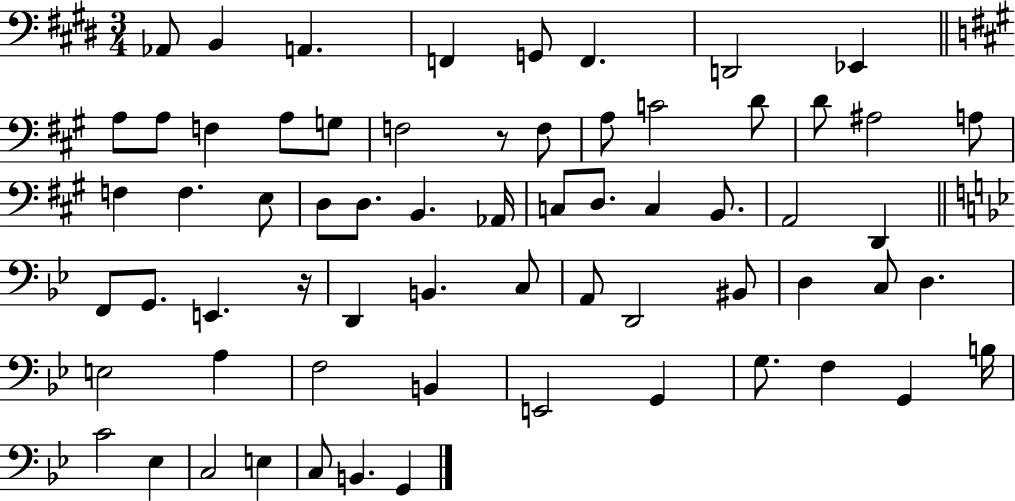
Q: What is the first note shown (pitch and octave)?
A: Ab2